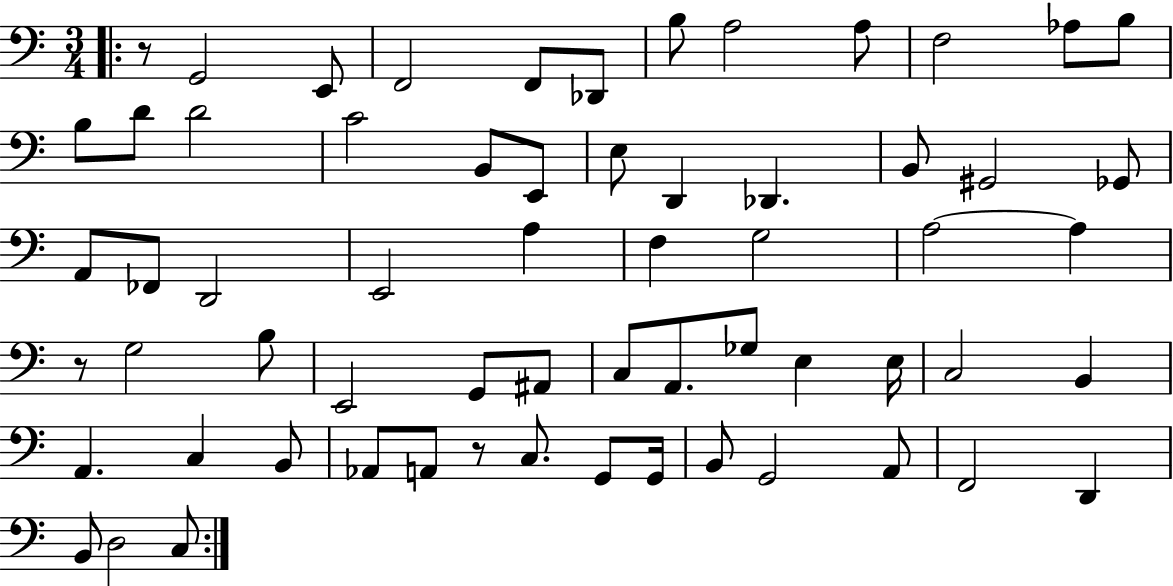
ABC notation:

X:1
T:
M:3/4
L:1/8
K:C clef=bass
|: z G,,4 E,, | F,,4 F,, _D,, | B, A,4 A, | F,4 _A, B, |
B, D D4 | C4 B,, E,, | E, D,,2 _D,,3 | B,, ^G,,4 _G,, |
A,, _F,, D,,4 | E,,4 A,2 | F,2 G,4 | A,4- A,2 |
z G,4 B, | E,,4 G,, ^A,, | C, A,,3/2 _G, E,2 E,/2 | C,4 B,,2 |
A,,3 C,2 B,, | _A,, =A,, z C,3/2 G,, G,,/2 | B,, G,,4 A,, | F,,4 D,,2 |
B,, D,4 C, :|